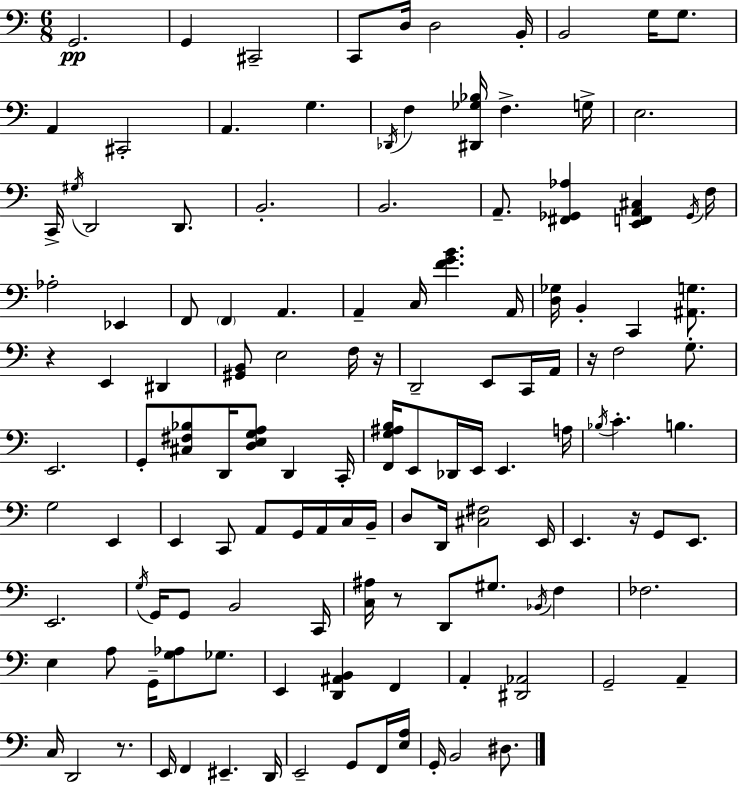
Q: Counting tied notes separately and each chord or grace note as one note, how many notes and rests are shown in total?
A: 130